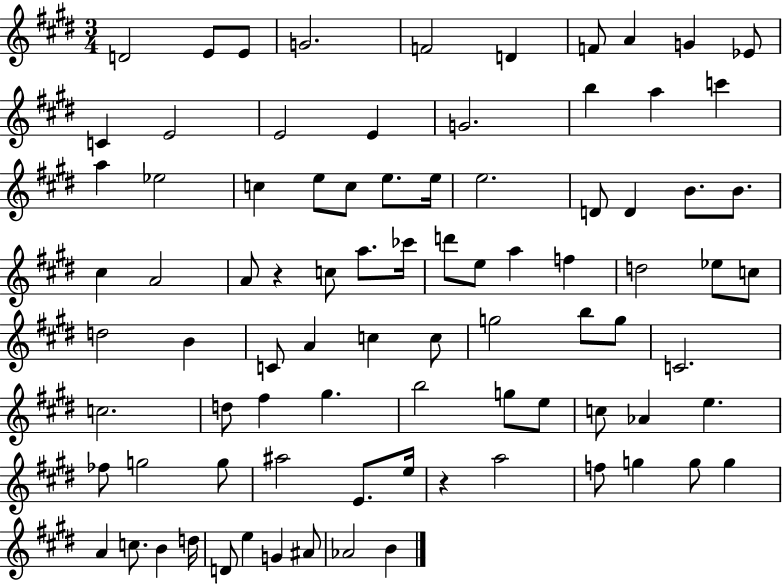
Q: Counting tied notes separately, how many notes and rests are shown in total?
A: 86